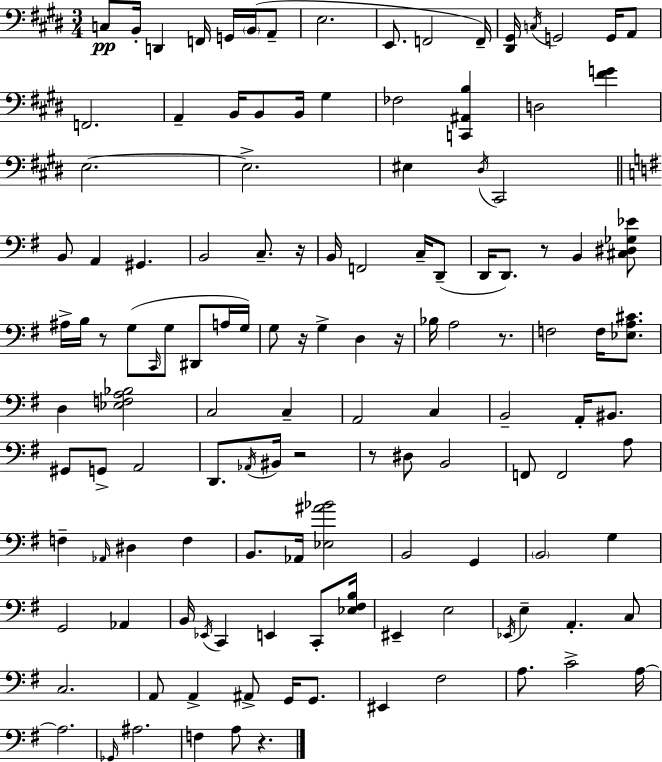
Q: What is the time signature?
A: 3/4